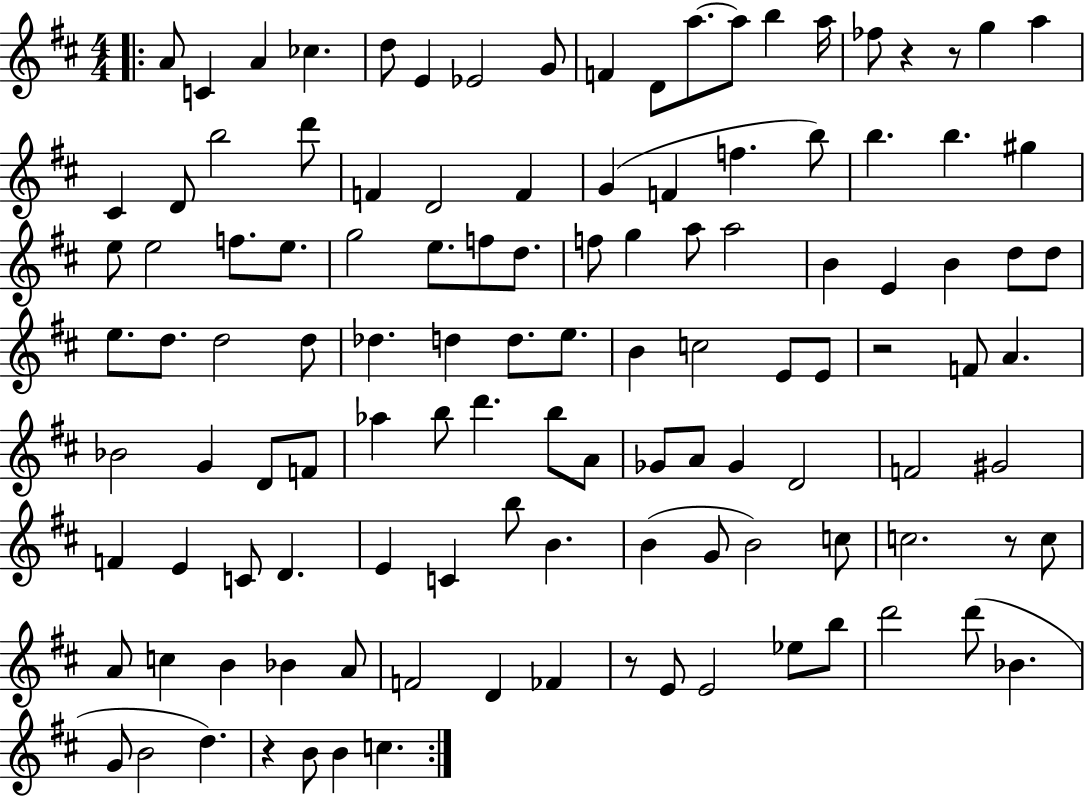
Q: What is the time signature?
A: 4/4